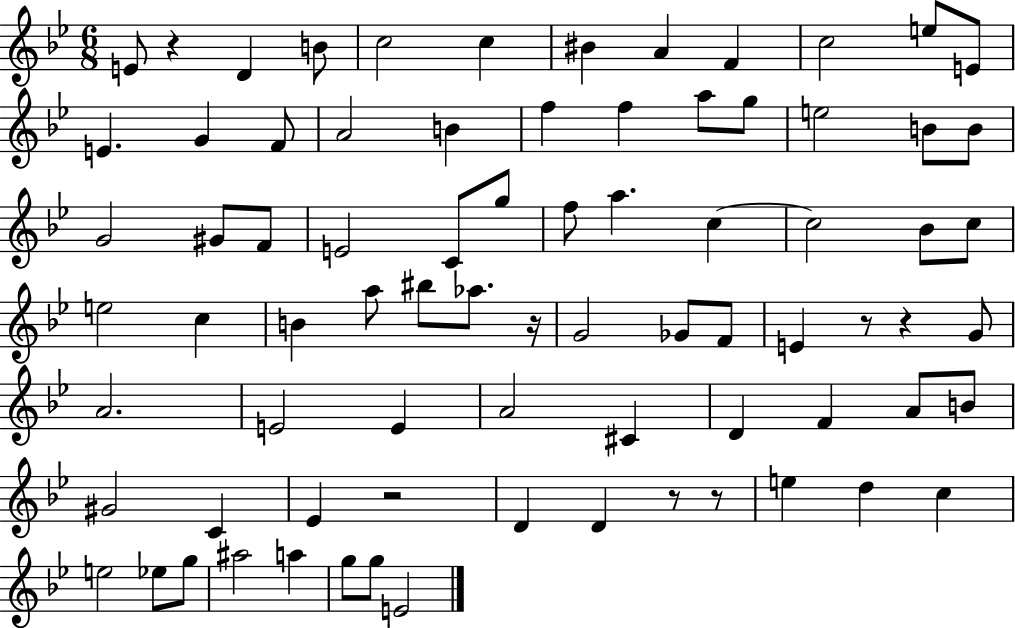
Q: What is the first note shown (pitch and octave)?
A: E4